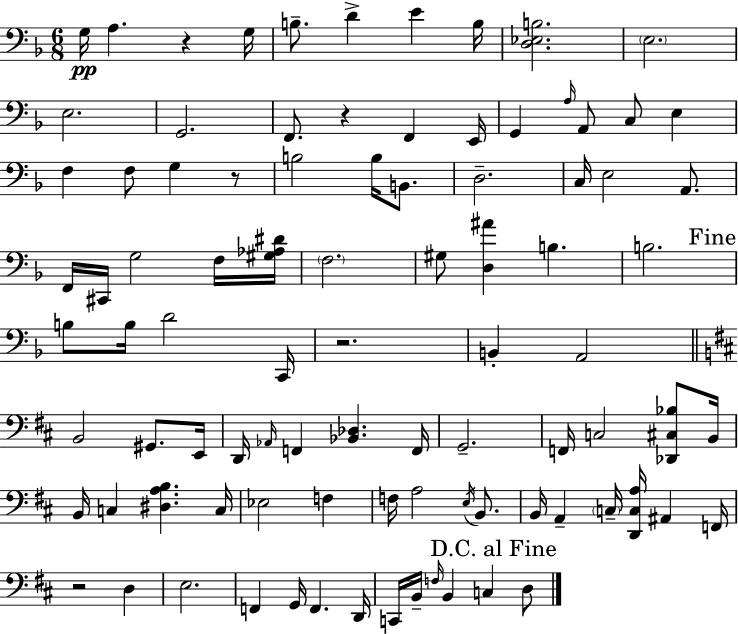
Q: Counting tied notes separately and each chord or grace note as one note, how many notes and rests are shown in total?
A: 91